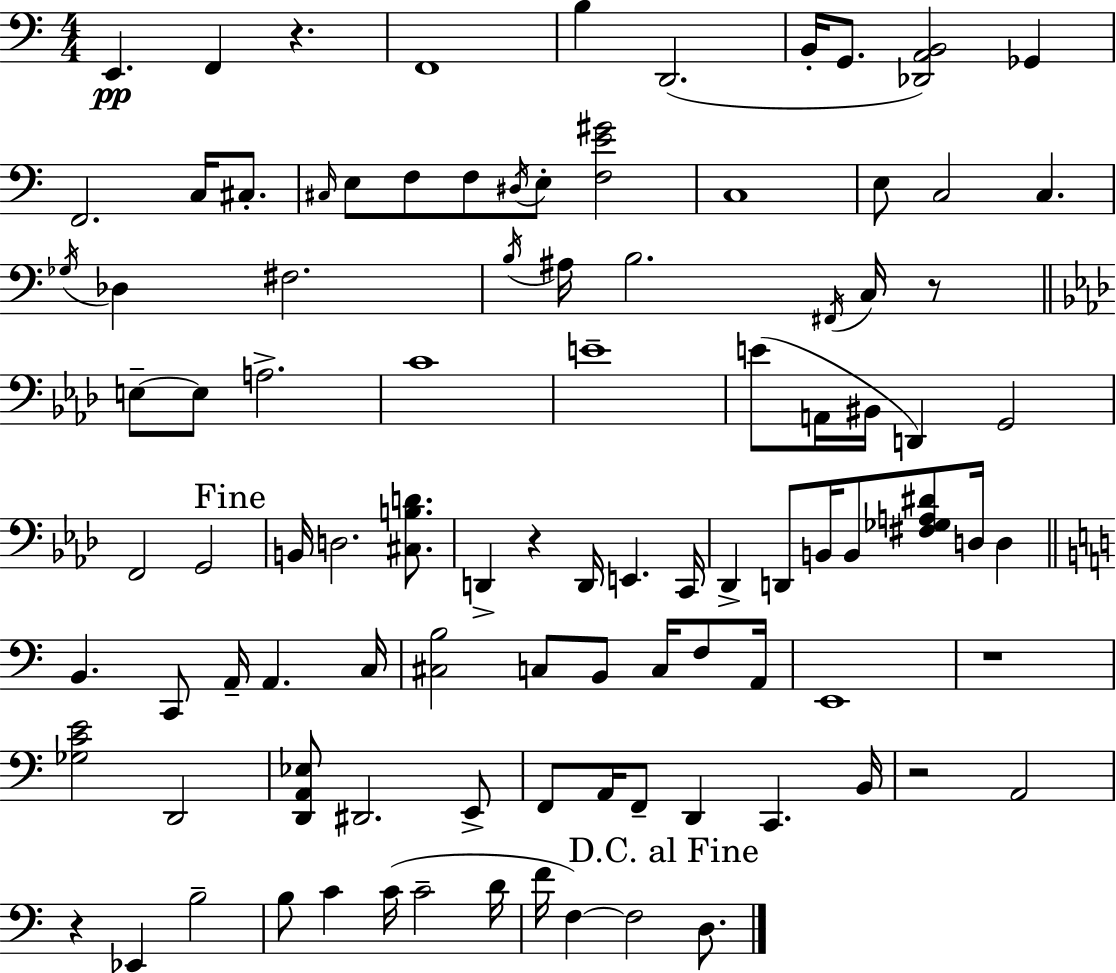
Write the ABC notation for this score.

X:1
T:
M:4/4
L:1/8
K:Am clef=bass
!pp!E,,3 F,,2 z3 | F,,8 | B,2 (D,,6 | .B,,/2 G,,3/2 [_D,,A,,B,,]4) _G,,2 |
F,,6 C,/2 .^C,3/2 | {^C,/2} E, F, F, {/^D,/2} .E, [F,E^G]4 | C,8 | E, C,4 C,3 |
{/_G,/2} _D,2 ^F,6 | {/B,/2} ^A,/2 B,6 {/^F,,/2} C,/2 z ||
K:Ab clef=bass
!tenuto!=E,- =E, !accent!=A,6 | C8 | !tenuto!=E8 | (=E =A,,/2 ^B,,/2 =D,,2) G,,4 |
F,,4 G,,4 "^Fine"| =B,,/2 =D,6 [^C,=B,=D]3/2 | !accent!=D,,2 z2 =D,,/2 =E,,3 C,,/2 | !accent!D,,2 =D,, =B,,/2 =B,, [^F,_G,=A,^D] =D,/2 =D,2 ||
K:C clef=bass
B,,3 C,, !tenuto!A,,/2 A,,3 C,/2 | [^C,B,]4 =C, B,, =C,/2 F, A,,/2 | E,,8 | z8 |
[_G,CE]4 D,,4 | [D,,A,,_E,] ^D,,6 !accent!=E,, | F,, A,,/2 !tenuto!F,, D,,2 C,,3 B,,/2 | z4 A,,4 |
z2 _E,,2 !tenuto!B,4 | B, C2 (C/2 !tenuto!C4 D/2 | F/2 F,2-) F,4 D,3/2 "^D.C. al Fine"|]